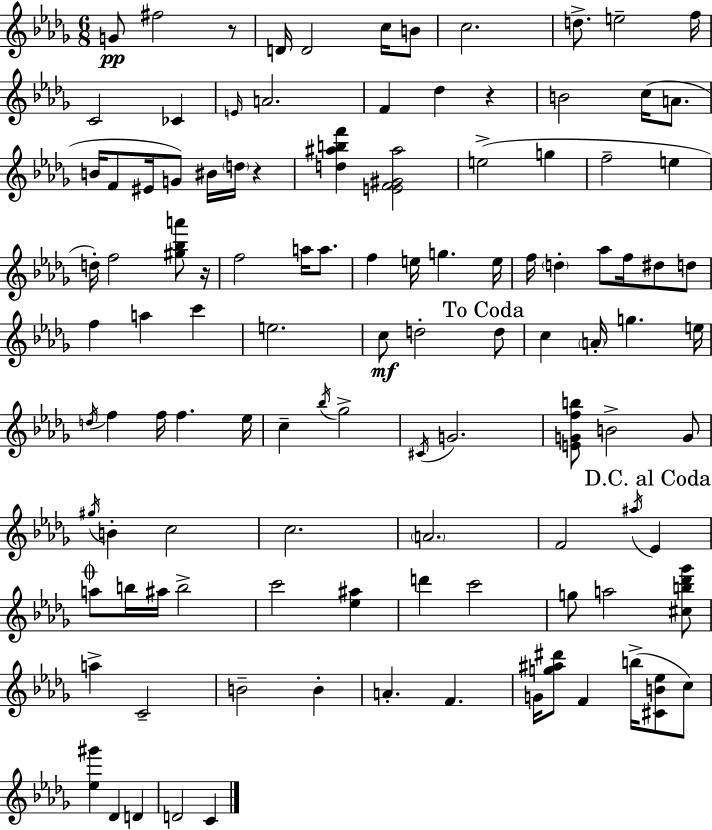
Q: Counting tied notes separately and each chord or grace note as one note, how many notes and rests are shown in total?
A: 111